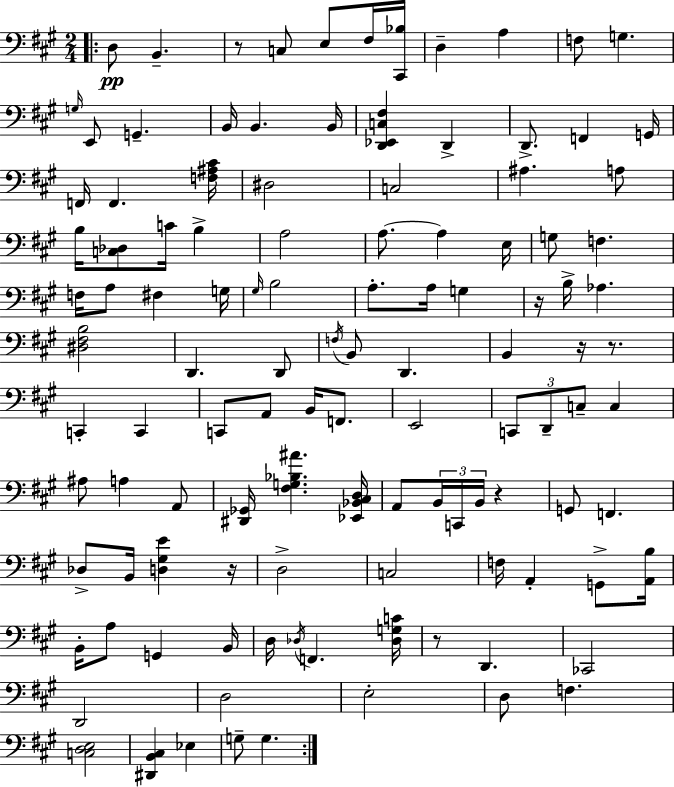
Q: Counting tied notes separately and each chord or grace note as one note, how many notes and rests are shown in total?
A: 115